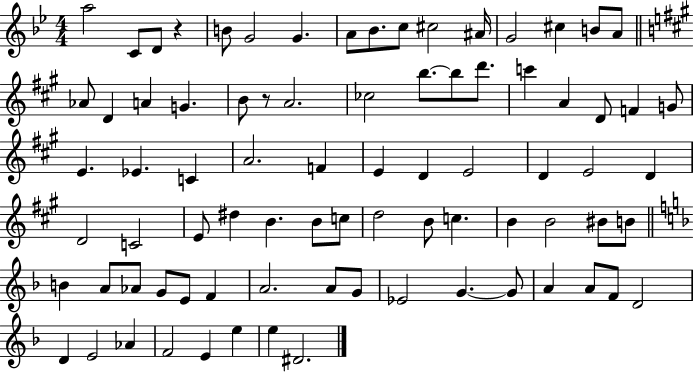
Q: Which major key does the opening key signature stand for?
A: Bb major